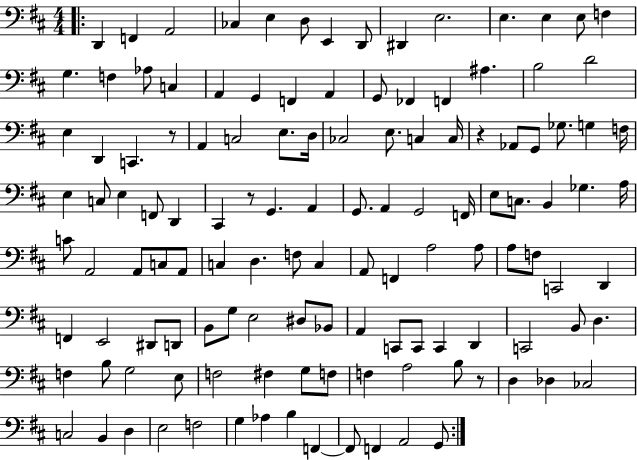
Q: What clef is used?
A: bass